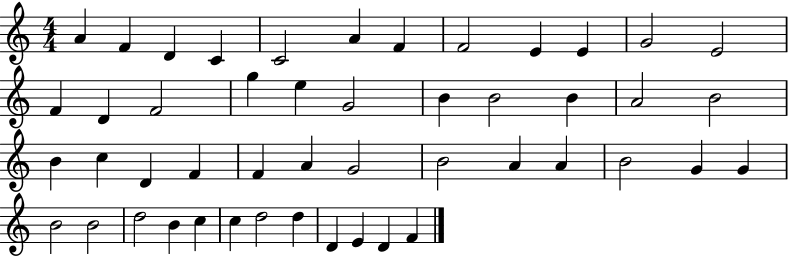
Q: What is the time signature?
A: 4/4